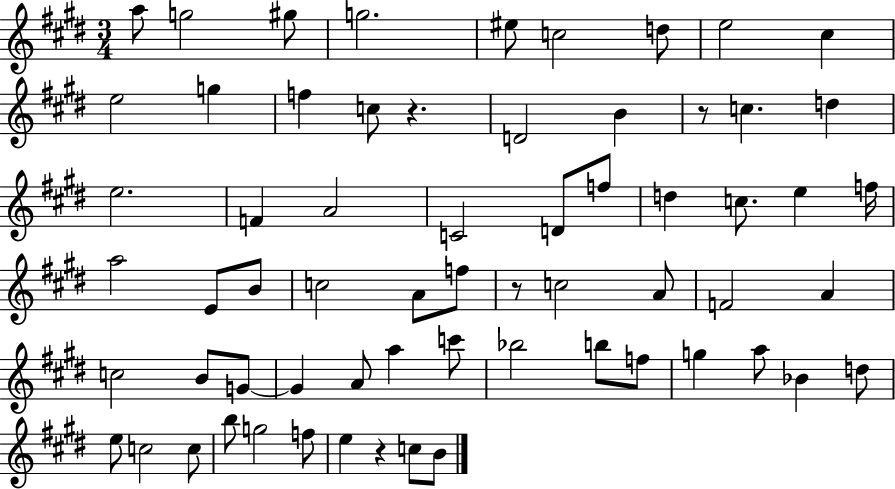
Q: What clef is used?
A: treble